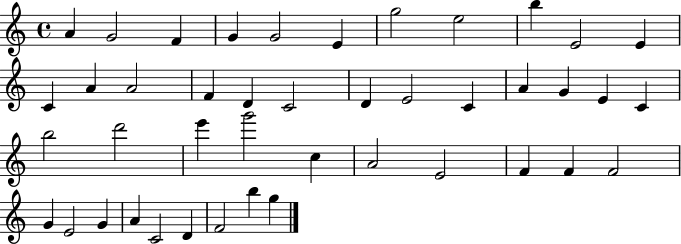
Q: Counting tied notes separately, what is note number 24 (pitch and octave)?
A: C4